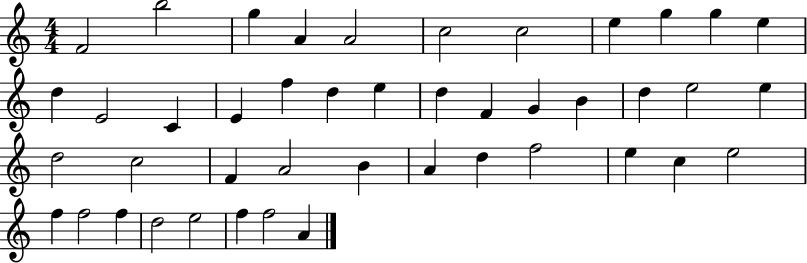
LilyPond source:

{
  \clef treble
  \numericTimeSignature
  \time 4/4
  \key c \major
  f'2 b''2 | g''4 a'4 a'2 | c''2 c''2 | e''4 g''4 g''4 e''4 | \break d''4 e'2 c'4 | e'4 f''4 d''4 e''4 | d''4 f'4 g'4 b'4 | d''4 e''2 e''4 | \break d''2 c''2 | f'4 a'2 b'4 | a'4 d''4 f''2 | e''4 c''4 e''2 | \break f''4 f''2 f''4 | d''2 e''2 | f''4 f''2 a'4 | \bar "|."
}